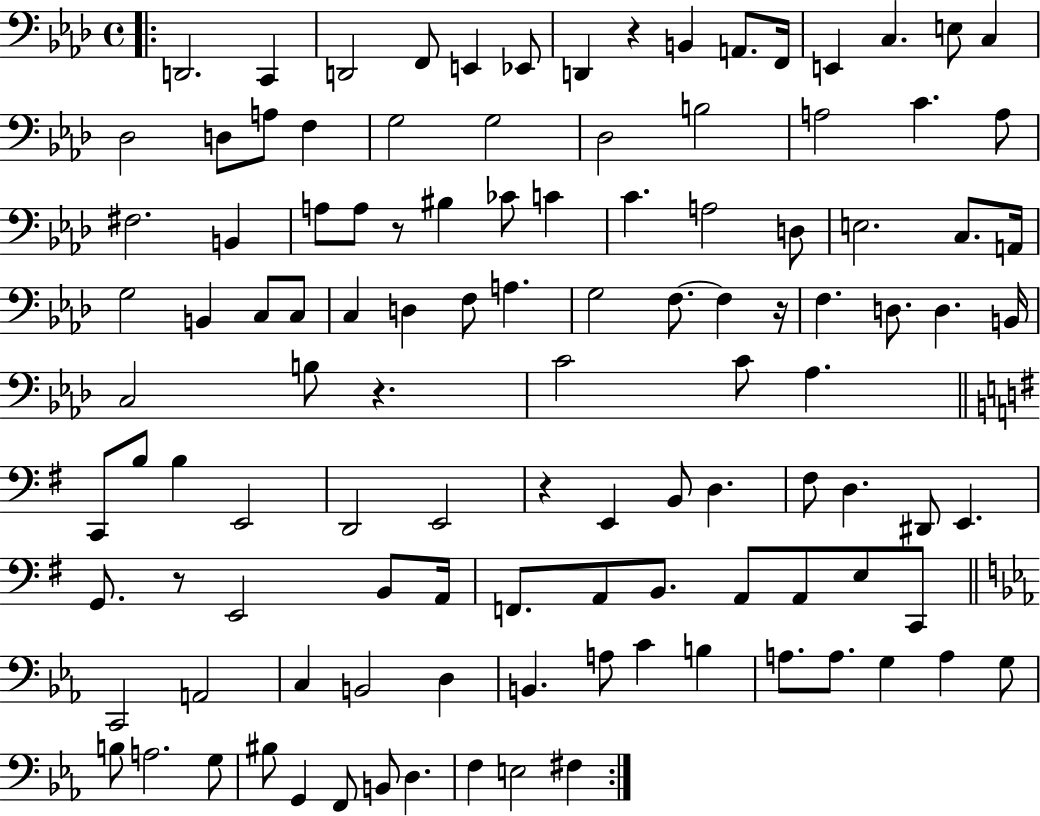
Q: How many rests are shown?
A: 6